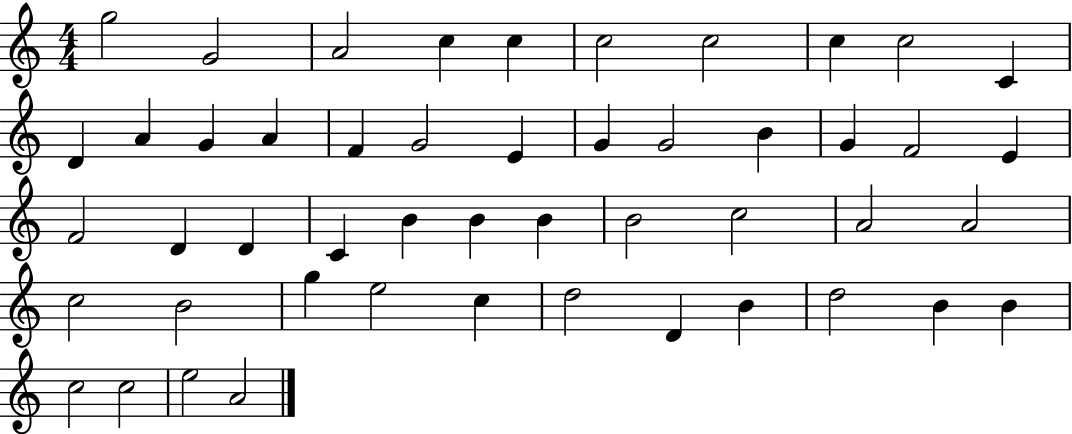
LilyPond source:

{
  \clef treble
  \numericTimeSignature
  \time 4/4
  \key c \major
  g''2 g'2 | a'2 c''4 c''4 | c''2 c''2 | c''4 c''2 c'4 | \break d'4 a'4 g'4 a'4 | f'4 g'2 e'4 | g'4 g'2 b'4 | g'4 f'2 e'4 | \break f'2 d'4 d'4 | c'4 b'4 b'4 b'4 | b'2 c''2 | a'2 a'2 | \break c''2 b'2 | g''4 e''2 c''4 | d''2 d'4 b'4 | d''2 b'4 b'4 | \break c''2 c''2 | e''2 a'2 | \bar "|."
}